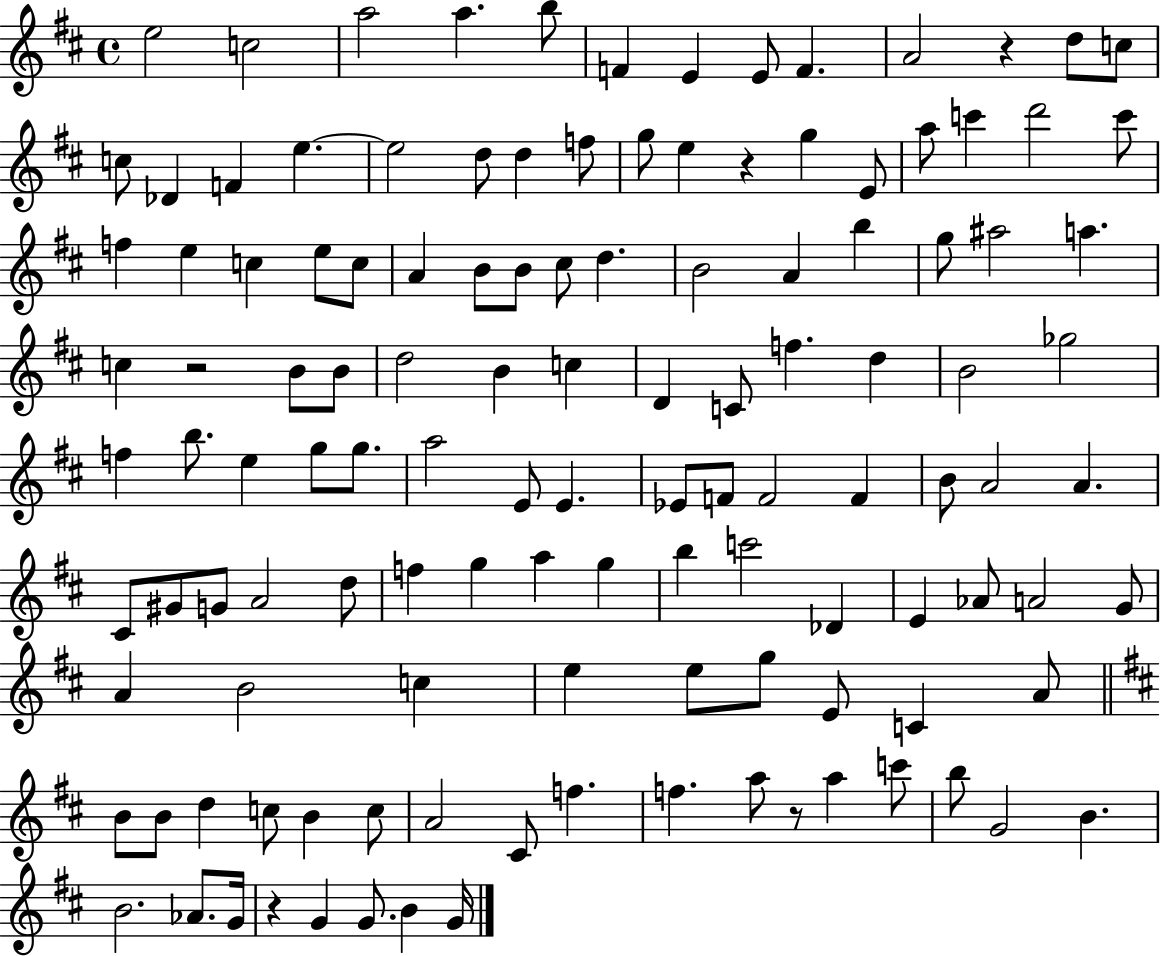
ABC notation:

X:1
T:
M:C
L:1/8
K:D
e4 =c4 | a4 a3 b | =F2 E2 E =F3 | A4 z2 d =c |
=c _D2 =F2 e3- | e4 d d2 =f | g e2 z2 g2 E | a =c'2 d'4 =c' |
=f2 e2 =c2 e =c | A2 B B c d3 | B4 A2 b2 | g ^a4 =a3 |
=c2 z4 B B | d4 B2 =c2 | D2 =C =f3 d2 | B4 _g4 |
=f2 b3/2 e2 g g3/2 | a4 E E3 | _E =F =F4 =F2 | B A4 A3 |
C ^G =G A4 d | =f2 g2 a2 g2 | b2 =c'4 _D2 | E2 _A =A4 G |
A2 B4 =c2 | e2 e g E =C2 A ||
K:Bm
B B d2 =c B2 =c | A4 C =f3 | =f3 a z a2 =c' | b G4 B3 |
B6 _A3/2 G/2 | z2 G2 G3/2 B2 G/2 |]